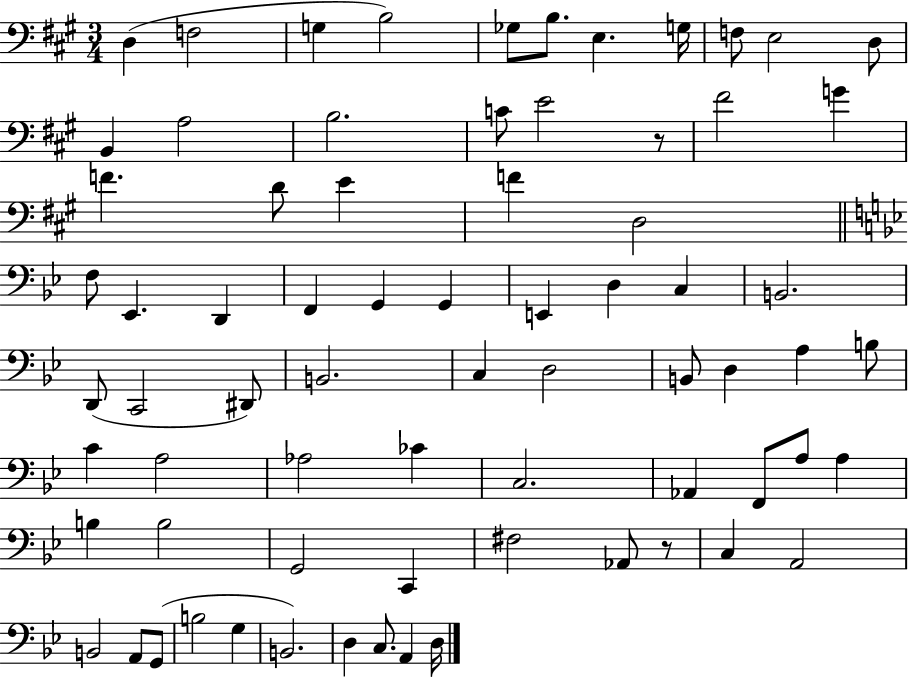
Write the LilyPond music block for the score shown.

{
  \clef bass
  \numericTimeSignature
  \time 3/4
  \key a \major
  d4( f2 | g4 b2) | ges8 b8. e4. g16 | f8 e2 d8 | \break b,4 a2 | b2. | c'8 e'2 r8 | fis'2 g'4 | \break f'4. d'8 e'4 | f'4 d2 | \bar "||" \break \key bes \major f8 ees,4. d,4 | f,4 g,4 g,4 | e,4 d4 c4 | b,2. | \break d,8( c,2 dis,8) | b,2. | c4 d2 | b,8 d4 a4 b8 | \break c'4 a2 | aes2 ces'4 | c2. | aes,4 f,8 a8 a4 | \break b4 b2 | g,2 c,4 | fis2 aes,8 r8 | c4 a,2 | \break b,2 a,8 g,8( | b2 g4 | b,2.) | d4 c8. a,4 d16 | \break \bar "|."
}